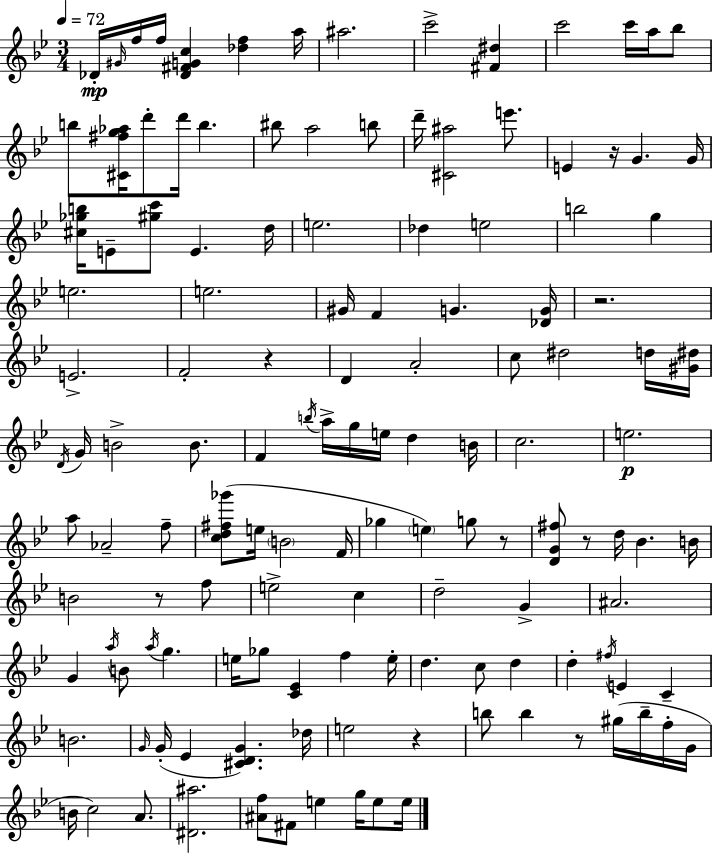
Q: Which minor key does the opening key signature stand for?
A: G minor